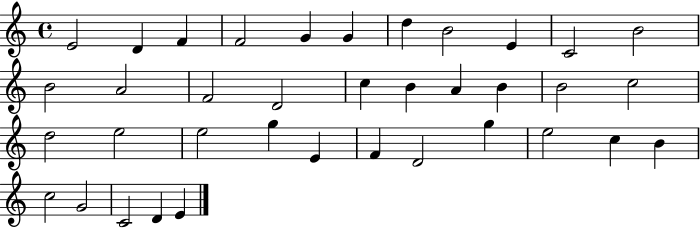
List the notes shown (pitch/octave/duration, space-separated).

E4/h D4/q F4/q F4/h G4/q G4/q D5/q B4/h E4/q C4/h B4/h B4/h A4/h F4/h D4/h C5/q B4/q A4/q B4/q B4/h C5/h D5/h E5/h E5/h G5/q E4/q F4/q D4/h G5/q E5/h C5/q B4/q C5/h G4/h C4/h D4/q E4/q